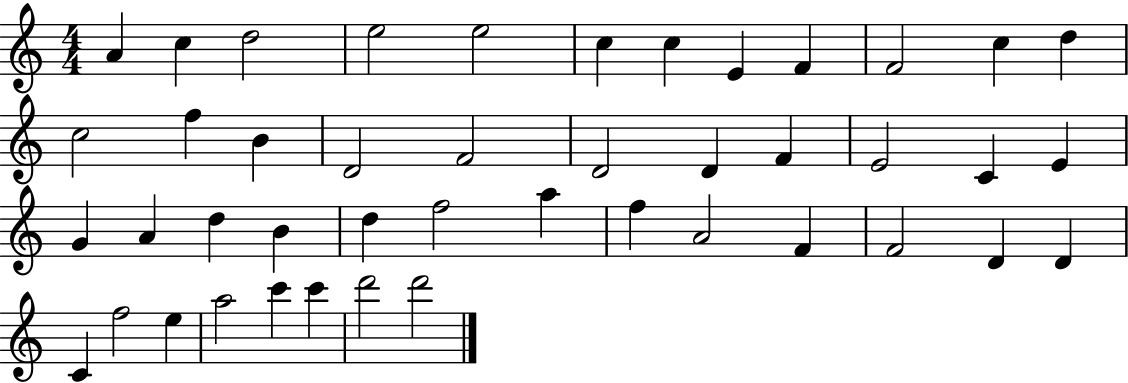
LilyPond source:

{
  \clef treble
  \numericTimeSignature
  \time 4/4
  \key c \major
  a'4 c''4 d''2 | e''2 e''2 | c''4 c''4 e'4 f'4 | f'2 c''4 d''4 | \break c''2 f''4 b'4 | d'2 f'2 | d'2 d'4 f'4 | e'2 c'4 e'4 | \break g'4 a'4 d''4 b'4 | d''4 f''2 a''4 | f''4 a'2 f'4 | f'2 d'4 d'4 | \break c'4 f''2 e''4 | a''2 c'''4 c'''4 | d'''2 d'''2 | \bar "|."
}